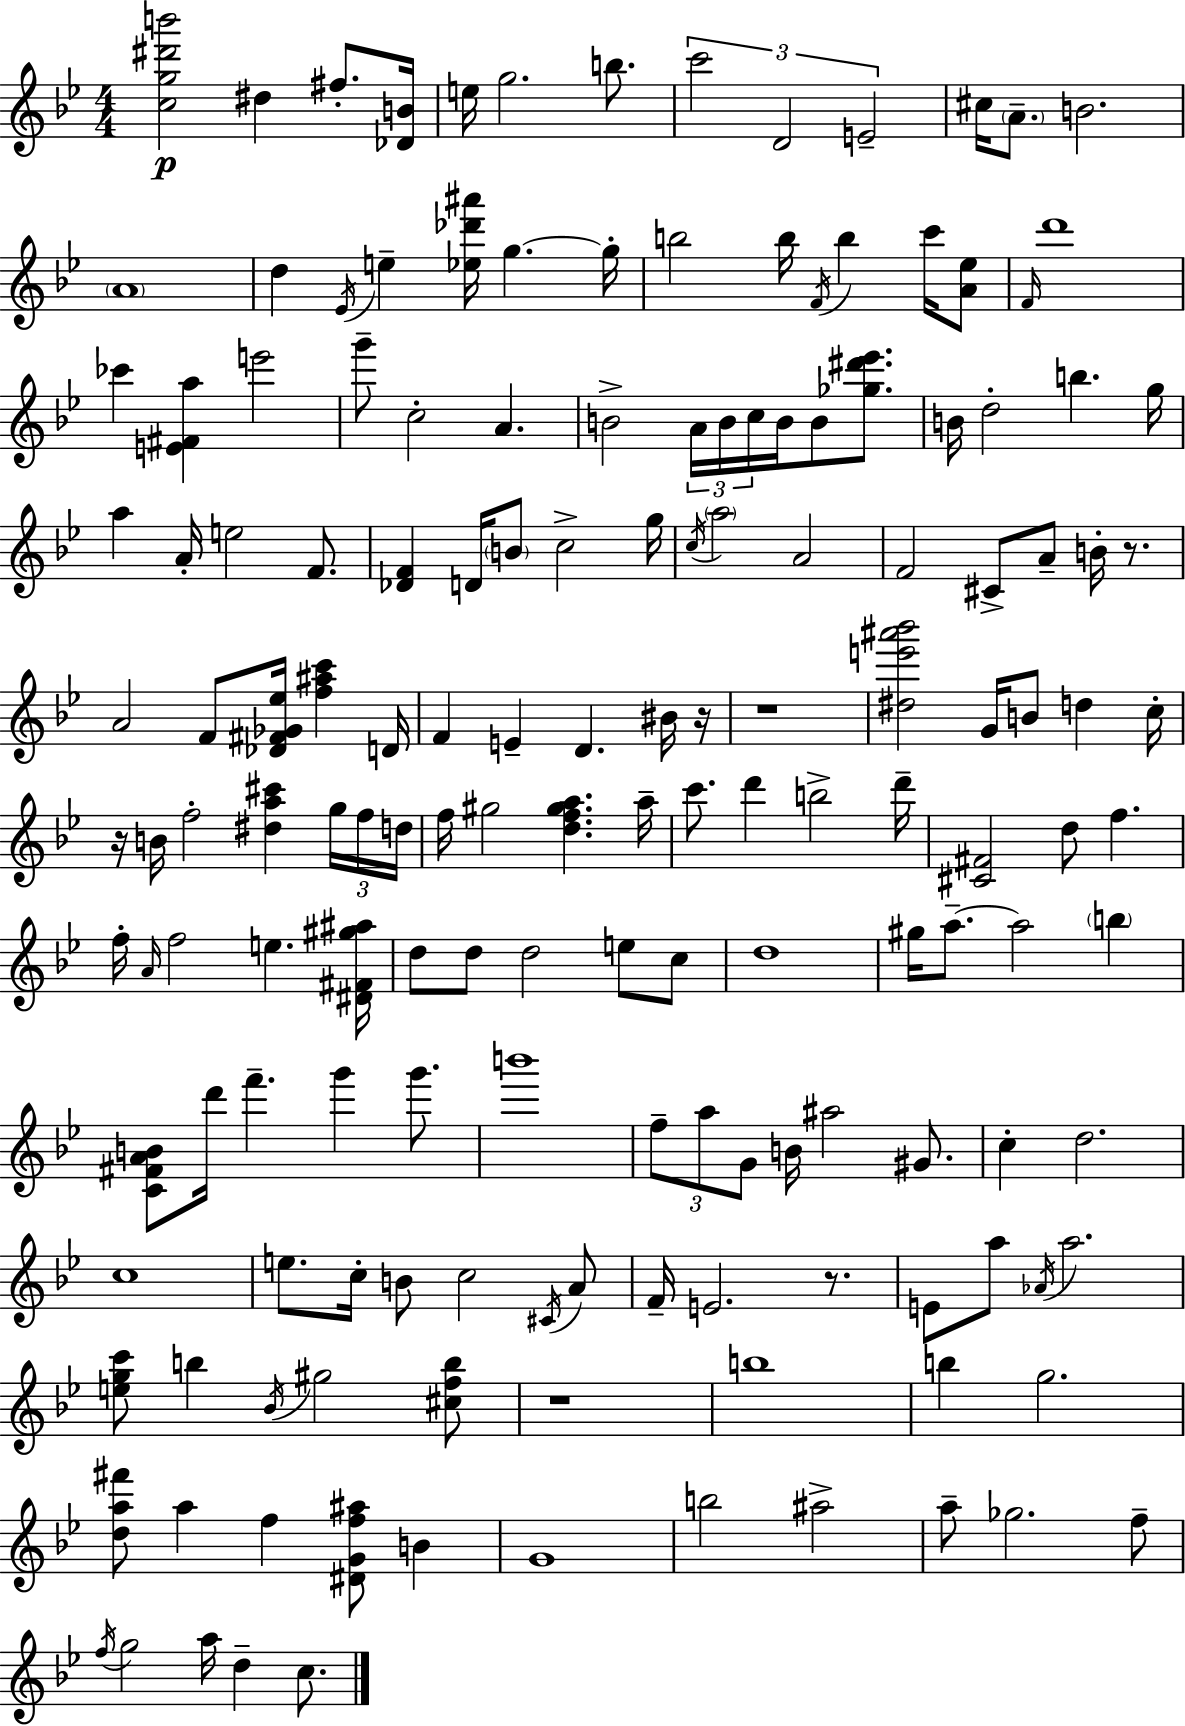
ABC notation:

X:1
T:
M:4/4
L:1/8
K:Bb
!p![cg^d'=b']4 ^d2 .^f3/2 [_D=B]/2 | =e/2 g6 =b3/2 | (3c'4 D4 !tenuto!=E4 | ^c/2 !tenuto!A3/2 =B6 |
A8 | d2 {/E/2} !tenuto!=e2 [_e_d'^a']/2 g3- .g/2 | =b4 =b/2 {/F/2} =b2 c'/2 [Ae] | {F/2} d'8 |
_c'2 [=E^Fa]2 =e'4 | !tenuto!g' .c4 A3 | !accent!=B4 (3A/2 =B/2 c/2 =B/2 =B [_g^d'e']3/2 | =B/2 .d4 =b3 g/2 |
a2 .A/2 =e4 F3/2 | [_DF]2 =D/2 =B !accent!c4 g/2 | {/c/2} a4 A4 | F4 !accent!^C !tenuto!A .=B/2 z3/2 |
A4 F [_D^F_Ge]/2 [=f^ac']2 =D/2 | F2 !tenuto!=E2 D3 ^B/2 z/2 | z8 | [^d=e'^a'b']4 G/2 =B =d2 .c/2 |
z/2 =B/2 .f4 [^da^c']2 (3g/2 f/2 =d/2 | f/2 ^g4 [df^ga]3 !tenuto!a/2 | c'3/2 d'2 !accent!=b4 !tenuto!d'/2 | [^C^F]4 d =f3 |
.f/2 {A/2} f4 =e3 [^D^F^g^a]/2 | d d d4 =e c | d8 | ^g/2 !tenuto!a3/2- a4 =b2 |
[C^FA=B] d'/2 !tenuto!=f'3 g'2 g'3/2 | =b'8 | (3!tenuto!f a G =B/2 ^a4 ^G3/2 | .c2 d6 |
c8 | =e3/2 .c/2 =B c4 {/^C/2} A | !tenuto!F/2 =E6 z3/2 | =E a {/_A/2} =a6 |
[=egc'] =b2 {/_B/2} ^g4 [^cf=b] | z8 | =b8 | =b2 g6 |
[da^f'] a2 =f2 [^DG=f^a] =B2 | G8 | =b4 !accent!^a4 | !tenuto!a _g6 !tenuto!f |
{/f/2} g4 a/2 !tenuto!d2 c3/2 |]